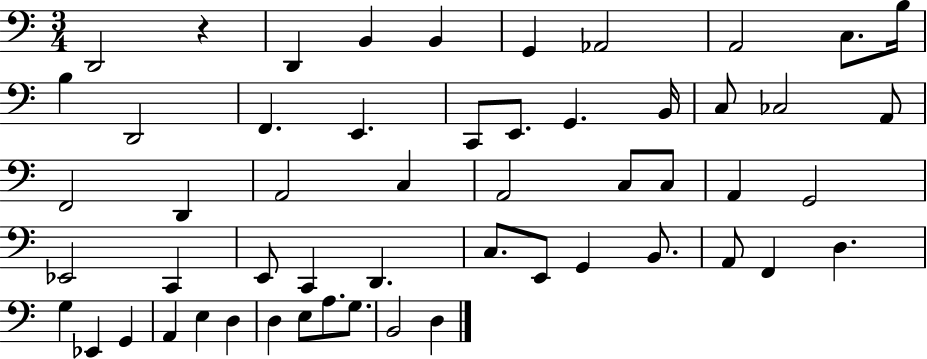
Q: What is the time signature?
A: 3/4